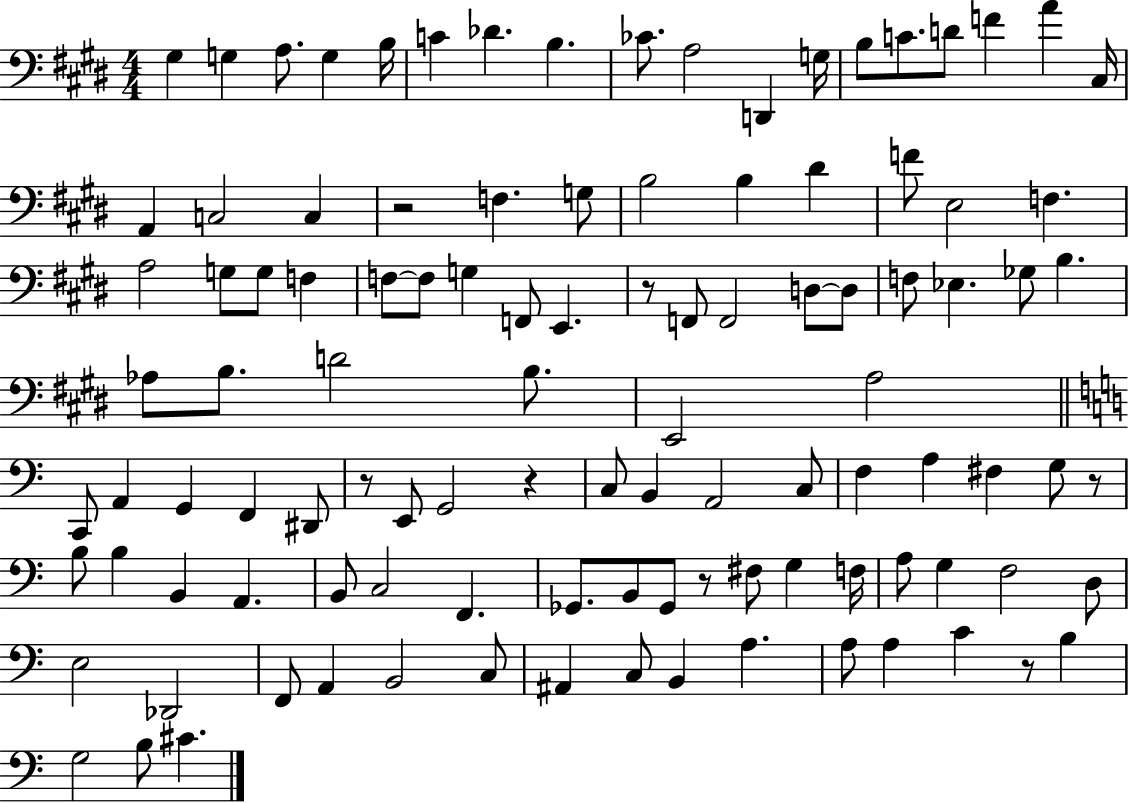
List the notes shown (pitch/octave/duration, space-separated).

G#3/q G3/q A3/e. G3/q B3/s C4/q Db4/q. B3/q. Cb4/e. A3/h D2/q G3/s B3/e C4/e. D4/e F4/q A4/q C#3/s A2/q C3/h C3/q R/h F3/q. G3/e B3/h B3/q D#4/q F4/e E3/h F3/q. A3/h G3/e G3/e F3/q F3/e F3/e G3/q F2/e E2/q. R/e F2/e F2/h D3/e D3/e F3/e Eb3/q. Gb3/e B3/q. Ab3/e B3/e. D4/h B3/e. E2/h A3/h C2/e A2/q G2/q F2/q D#2/e R/e E2/e G2/h R/q C3/e B2/q A2/h C3/e F3/q A3/q F#3/q G3/e R/e B3/e B3/q B2/q A2/q. B2/e C3/h F2/q. Gb2/e. B2/e Gb2/e R/e F#3/e G3/q F3/s A3/e G3/q F3/h D3/e E3/h Db2/h F2/e A2/q B2/h C3/e A#2/q C3/e B2/q A3/q. A3/e A3/q C4/q R/e B3/q G3/h B3/e C#4/q.